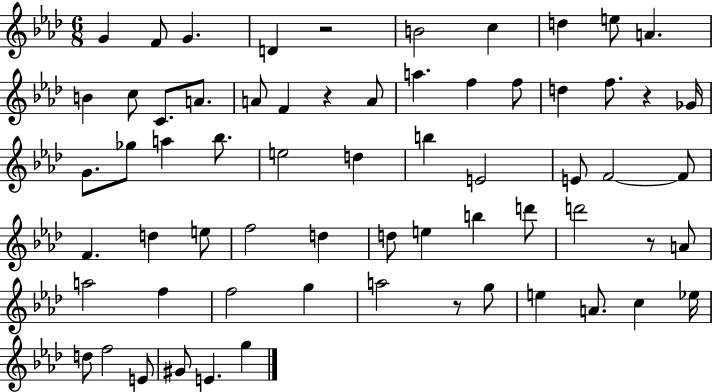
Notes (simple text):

G4/q F4/e G4/q. D4/q R/h B4/h C5/q D5/q E5/e A4/q. B4/q C5/e C4/e. A4/e. A4/e F4/q R/q A4/e A5/q. F5/q F5/e D5/q F5/e. R/q Gb4/s G4/e. Gb5/e A5/q Bb5/e. E5/h D5/q B5/q E4/h E4/e F4/h F4/e F4/q. D5/q E5/e F5/h D5/q D5/e E5/q B5/q D6/e D6/h R/e A4/e A5/h F5/q F5/h G5/q A5/h R/e G5/e E5/q A4/e. C5/q Eb5/s D5/e F5/h E4/e G#4/e E4/q. G5/q